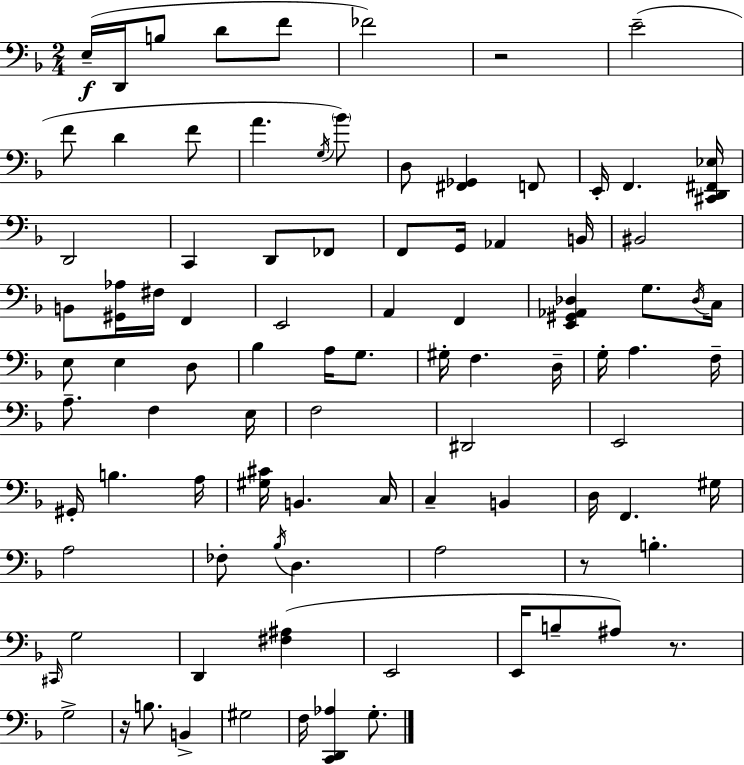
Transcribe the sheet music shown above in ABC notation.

X:1
T:
M:2/4
L:1/8
K:Dm clef=bass
(!f!!tenuto!E,/2 D,,/2 =B, D F | _F4) | z4 | (!tenuto!E4 |
F D2 F | A3 {/G,/2} B) | D, [^F,,_G,,]2 =F,, | .E,,/2 F,,3 [^C,,D,,^F,,_E,]/2 |
D,,4 | C,,2 D,, _F,, | F,, G,,/2 _A,,2 =B,,/2 | ^B,,4 |
=B,, [^G,,_A,]/2 ^F,/2 =F,,2 | E,,4 | A,,2 F,,2 | [E,,^G,,_A,,_D,]2 =G,3/2 {/_D,/2} C,/2 |
E, E,2 D, | B,2 A,/2 G,3/2 | .^G,/2 F,3 !tenuto!D,/2 | .G,/2 A,3 !tenuto!F,/2 |
!tenuto!A,3/2 F,2 E,/2 | F,4 | ^D,,4 | E,,4 |
.^G,,/2 =B,3 A,/2 | [^G,^C]/2 =B,,3 =C,/2 | !tenuto!C,2 =B,,2 | D,/2 F,,3 ^G,/2 |
A,4 | ._F, {/B,/2} D,3 | A,4 | z .=B,3 |
{^C,,/2} G,4 | D,,2 ([^F,^A,]2 | E,,4 | E,,/2 !tenuto!=B, ^A,) z3/2 |
!accent!G,4 | z/2 =B,3/2 !accent!=B,,2 | ^G,4 | F,/2 [C,,D,,_A,]2 .G,3/2 |]